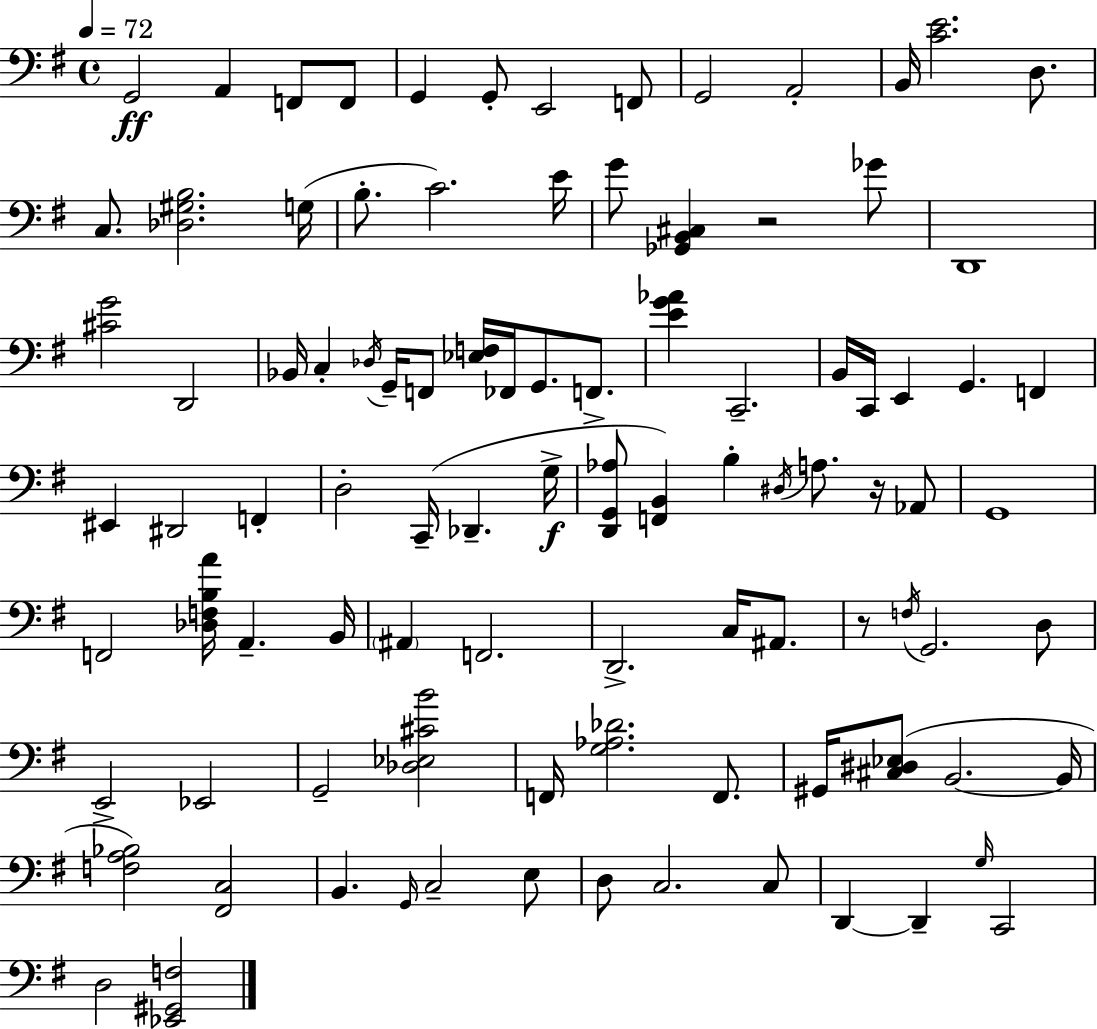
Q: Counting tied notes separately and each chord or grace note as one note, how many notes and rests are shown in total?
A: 96